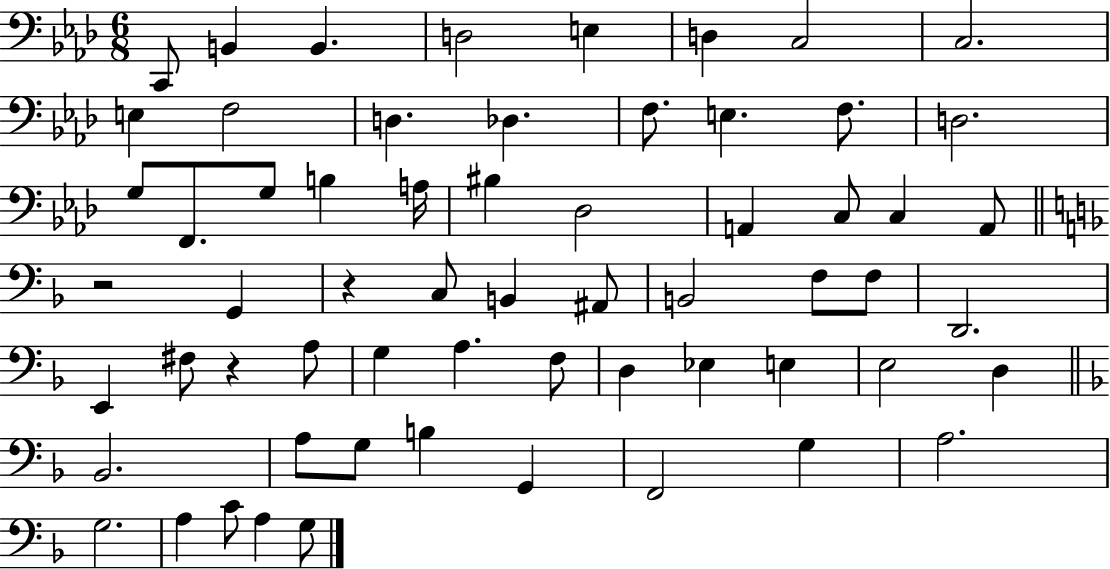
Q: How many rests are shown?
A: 3